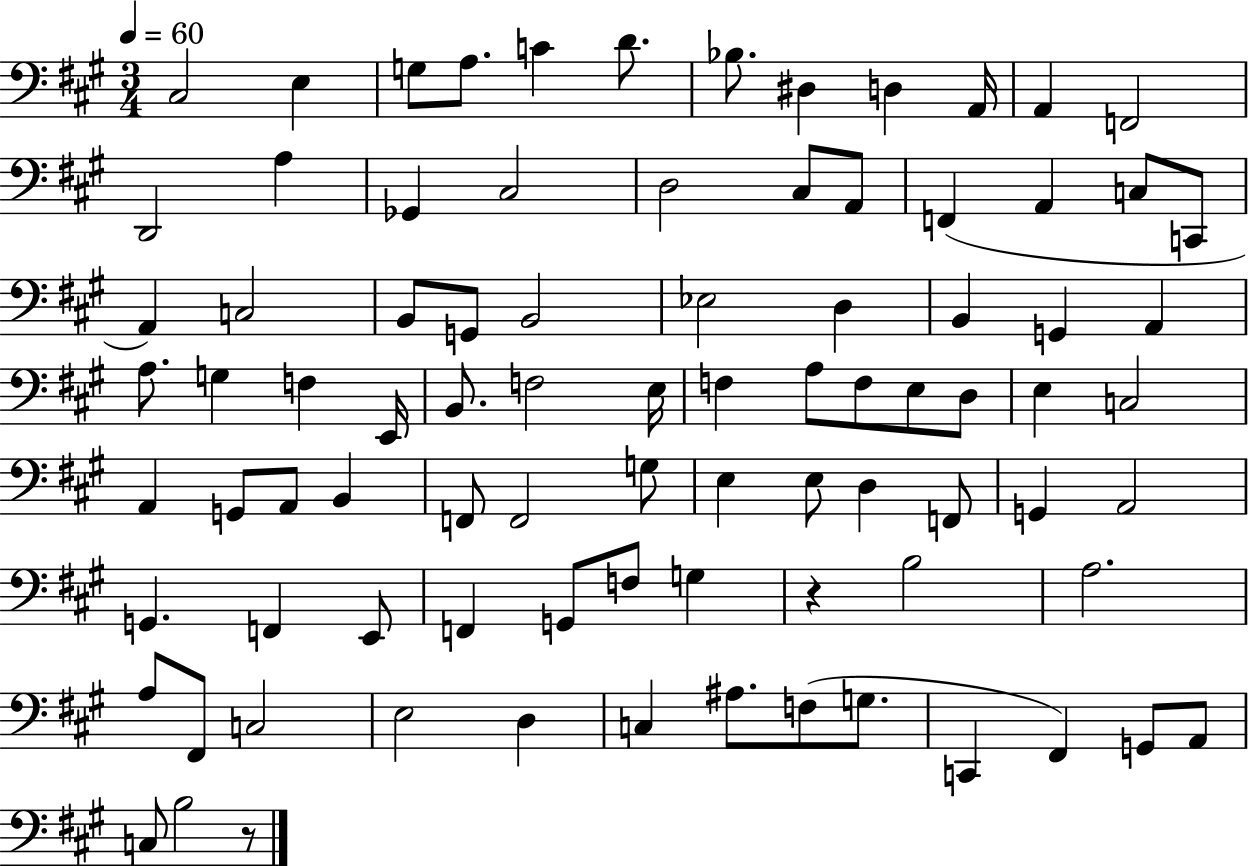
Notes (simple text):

C#3/h E3/q G3/e A3/e. C4/q D4/e. Bb3/e. D#3/q D3/q A2/s A2/q F2/h D2/h A3/q Gb2/q C#3/h D3/h C#3/e A2/e F2/q A2/q C3/e C2/e A2/q C3/h B2/e G2/e B2/h Eb3/h D3/q B2/q G2/q A2/q A3/e. G3/q F3/q E2/s B2/e. F3/h E3/s F3/q A3/e F3/e E3/e D3/e E3/q C3/h A2/q G2/e A2/e B2/q F2/e F2/h G3/e E3/q E3/e D3/q F2/e G2/q A2/h G2/q. F2/q E2/e F2/q G2/e F3/e G3/q R/q B3/h A3/h. A3/e F#2/e C3/h E3/h D3/q C3/q A#3/e. F3/e G3/e. C2/q F#2/q G2/e A2/e C3/e B3/h R/e